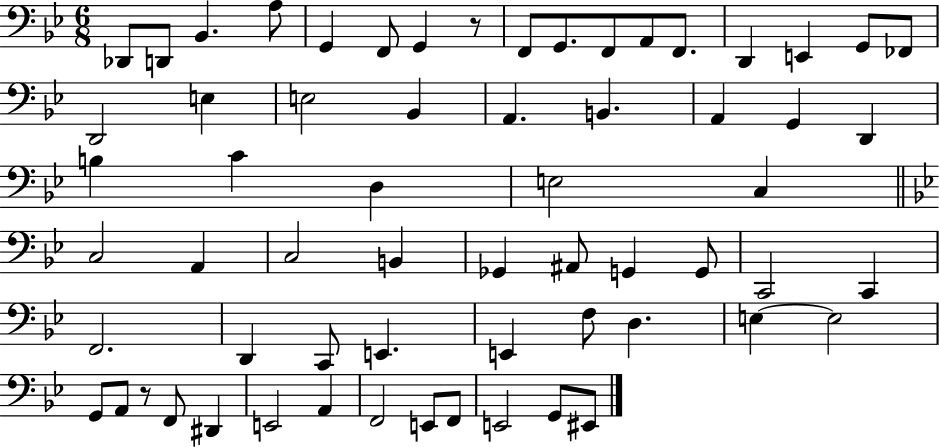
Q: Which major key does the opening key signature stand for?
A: Bb major